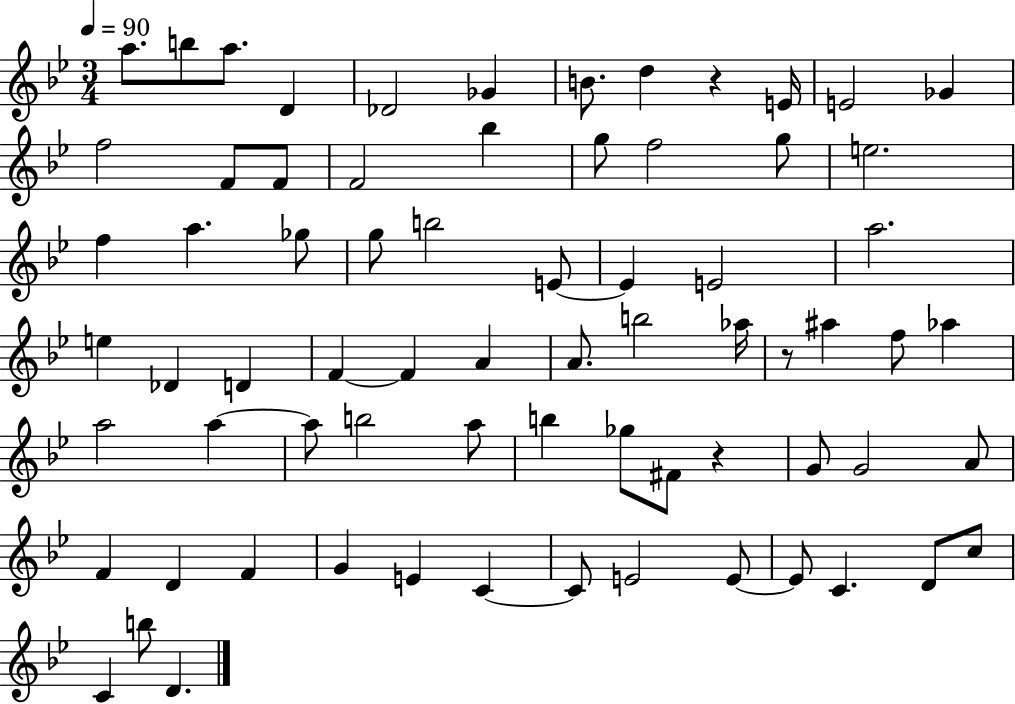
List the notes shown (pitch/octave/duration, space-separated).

A5/e. B5/e A5/e. D4/q Db4/h Gb4/q B4/e. D5/q R/q E4/s E4/h Gb4/q F5/h F4/e F4/e F4/h Bb5/q G5/e F5/h G5/e E5/h. F5/q A5/q. Gb5/e G5/e B5/h E4/e E4/q E4/h A5/h. E5/q Db4/q D4/q F4/q F4/q A4/q A4/e. B5/h Ab5/s R/e A#5/q F5/e Ab5/q A5/h A5/q A5/e B5/h A5/e B5/q Gb5/e F#4/e R/q G4/e G4/h A4/e F4/q D4/q F4/q G4/q E4/q C4/q C4/e E4/h E4/e E4/e C4/q. D4/e C5/e C4/q B5/e D4/q.